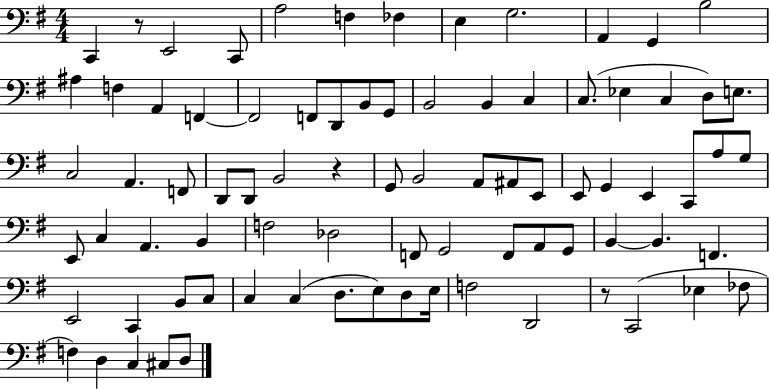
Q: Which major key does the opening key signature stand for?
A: G major